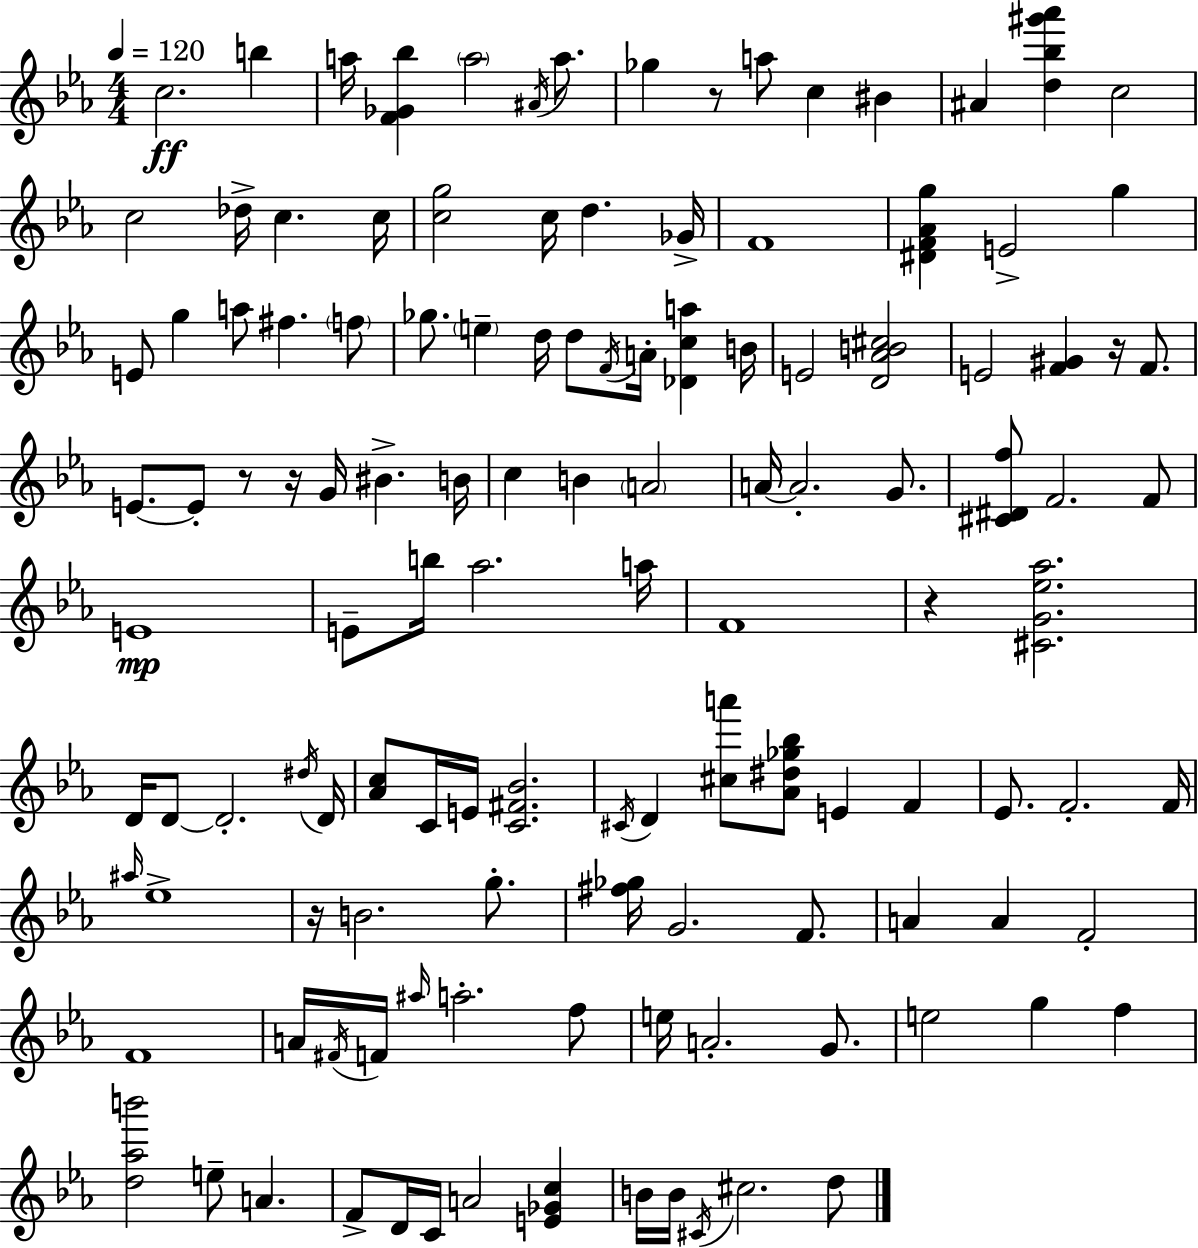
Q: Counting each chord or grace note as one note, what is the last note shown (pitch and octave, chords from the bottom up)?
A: D5